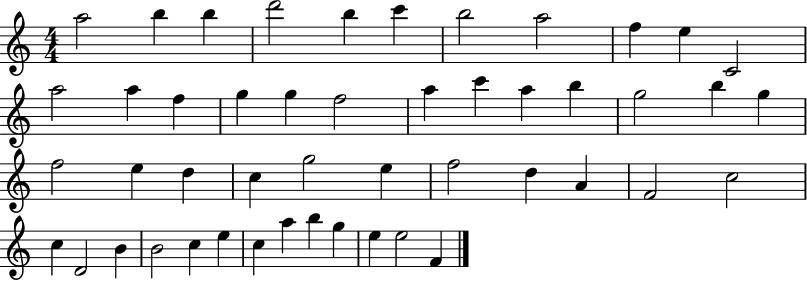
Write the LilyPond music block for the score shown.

{
  \clef treble
  \numericTimeSignature
  \time 4/4
  \key c \major
  a''2 b''4 b''4 | d'''2 b''4 c'''4 | b''2 a''2 | f''4 e''4 c'2 | \break a''2 a''4 f''4 | g''4 g''4 f''2 | a''4 c'''4 a''4 b''4 | g''2 b''4 g''4 | \break f''2 e''4 d''4 | c''4 g''2 e''4 | f''2 d''4 a'4 | f'2 c''2 | \break c''4 d'2 b'4 | b'2 c''4 e''4 | c''4 a''4 b''4 g''4 | e''4 e''2 f'4 | \break \bar "|."
}